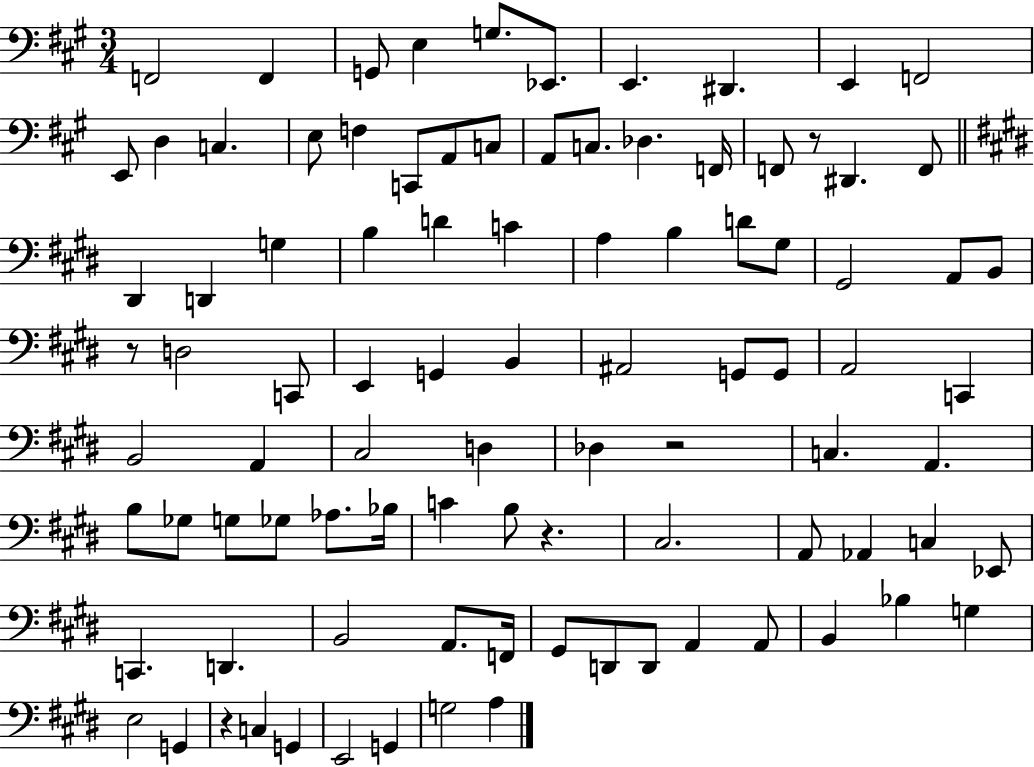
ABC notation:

X:1
T:
M:3/4
L:1/8
K:A clef=bass
=F,,4 =F,,2 | =G,, E,2 =G,3/2 _E,,3/2 | E,,3 ^D,,3 | E,,2 =F,,4 |
E,, D,2 =C,3 | E, =F,2 =C,, A,, =C, | A,, =C,3/2 _D,3 =F,,/2 | =F,, z ^D,,3 =F,, ||
K:E clef=bass
D,,2 =D,,2 =G,2 | B,2 =D2 =C2 | A,2 B,2 =D G, | G,,4 A,, B,, |
z =D,4 =C,, | E,,2 =G,,2 B,,2 | ^A,,4 =G,, =G,, | A,,4 =C,,2 |
B,,4 A,,2 | C,4 =D,2 | _D,2 z4 | =C,3 A,,3 |
B, _G, =G, _G, _A,3/2 _B,/2 | =C2 B, z3 | C,6 | A,, _A,,2 =C,2 _E,, |
=C,,3 =D,,3 | B,,4 A,,3/2 =F,,/2 | G,, =D,, =D,, A,,2 A,, | B,,2 _B,2 =G,2 |
E,4 =G,,2 | z2 =C,2 =G,,2 | E,,4 =G,,2 | =G,4 A,2 |]